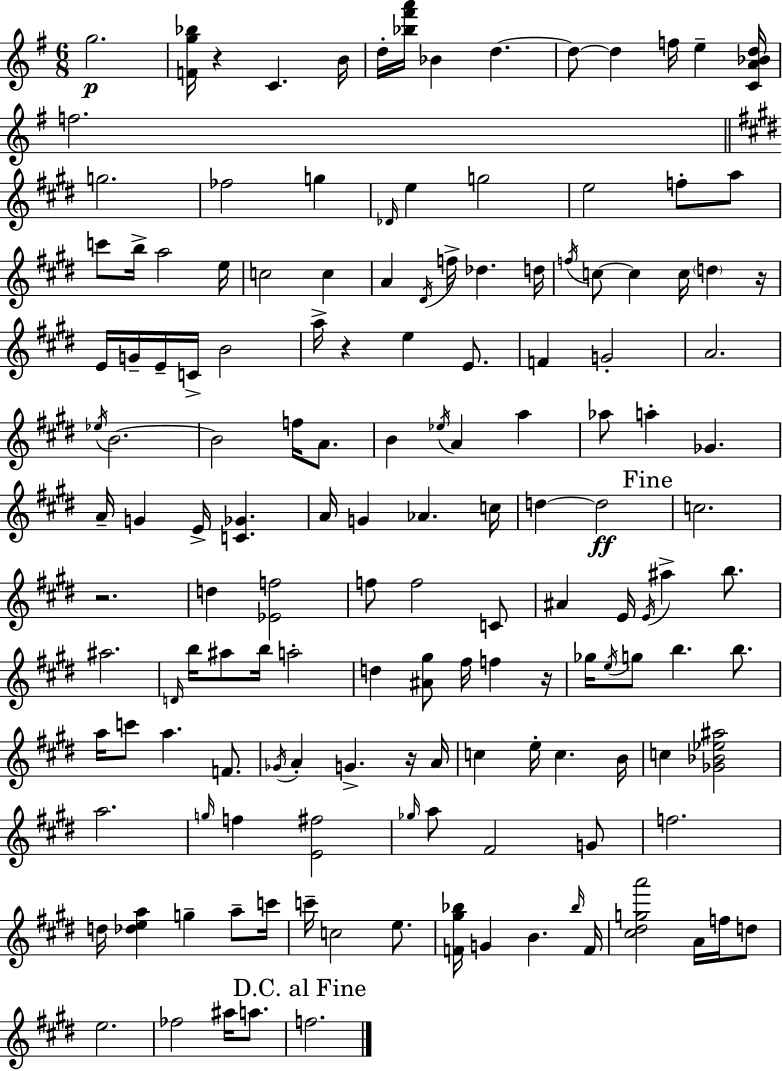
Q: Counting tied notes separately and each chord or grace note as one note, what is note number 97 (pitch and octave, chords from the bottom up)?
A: B5